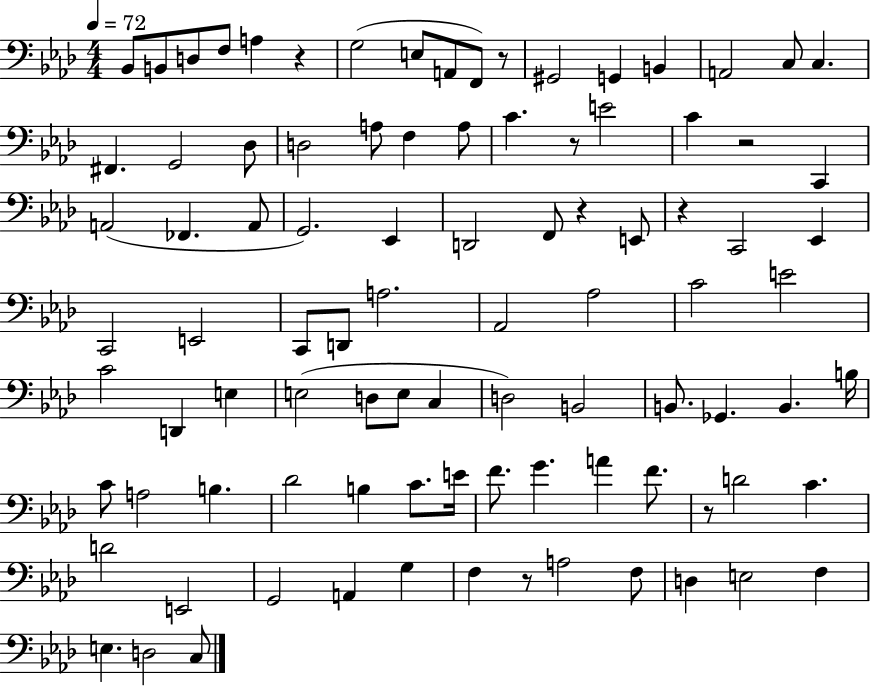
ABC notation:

X:1
T:
M:4/4
L:1/8
Q:1/4=72
K:Ab clef=bass
B,, =B,, =D, F, =A,2 z2 | (G,4 =E, =A,, F,,) z | ^G,,4 =G,,2 =B,,2 | =A,,4 C, C,3 |
^F,,3 G,,4 D, | =D,4 =A, F,2 =A, | C3 z =E4 | C2 z4 C,,2 |
(=A,,4 _F,,3 =A,, | G,,6) E,,2 | =D,,4 F,, z2 =E,, | z2 C,,4 E,,2 |
C,,4 =E,,4 | C,, =D,, =A,6 | A,,4 A,4 | C4 =E4 |
C4 =D,,2 =E,2 | (=E,4 =D, =E, C,2 | =D,4) =B,,4 | =B,,3/2 _G,,3 =B,,3 =B,/2 |
C =A,4 =B,3 | D4 =B,2 C3/2 =E/2 | F3/2 G3 =A2 F3/2 | z =D4 C3 |
=D4 =E,,4 | G,,4 =A,,2 G,2 | F,2 z =A,4 F, | =D,2 =E,4 F,2 |
=E,3 =D,4 C, |]